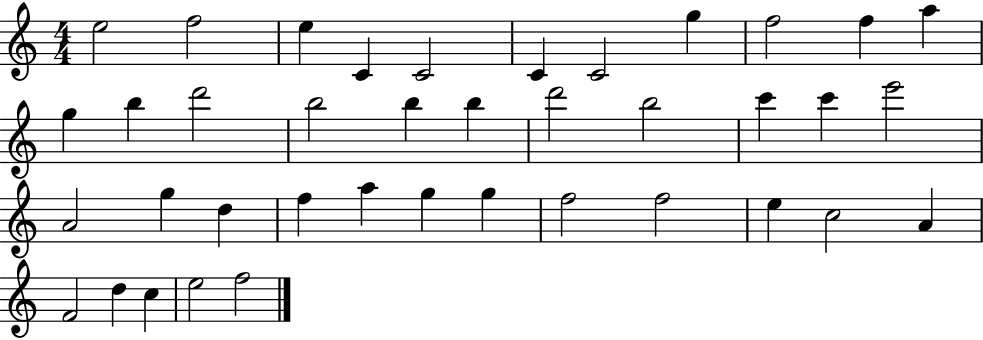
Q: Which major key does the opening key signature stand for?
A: C major